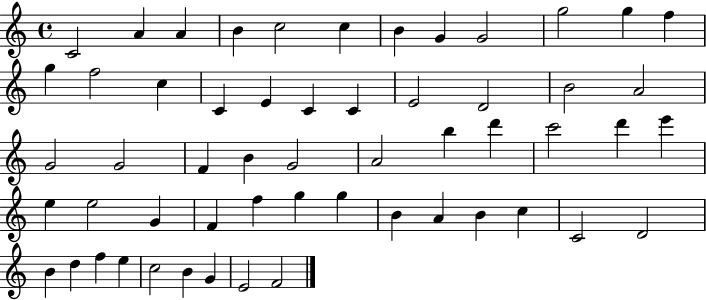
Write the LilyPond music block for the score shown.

{
  \clef treble
  \time 4/4
  \defaultTimeSignature
  \key c \major
  c'2 a'4 a'4 | b'4 c''2 c''4 | b'4 g'4 g'2 | g''2 g''4 f''4 | \break g''4 f''2 c''4 | c'4 e'4 c'4 c'4 | e'2 d'2 | b'2 a'2 | \break g'2 g'2 | f'4 b'4 g'2 | a'2 b''4 d'''4 | c'''2 d'''4 e'''4 | \break e''4 e''2 g'4 | f'4 f''4 g''4 g''4 | b'4 a'4 b'4 c''4 | c'2 d'2 | \break b'4 d''4 f''4 e''4 | c''2 b'4 g'4 | e'2 f'2 | \bar "|."
}